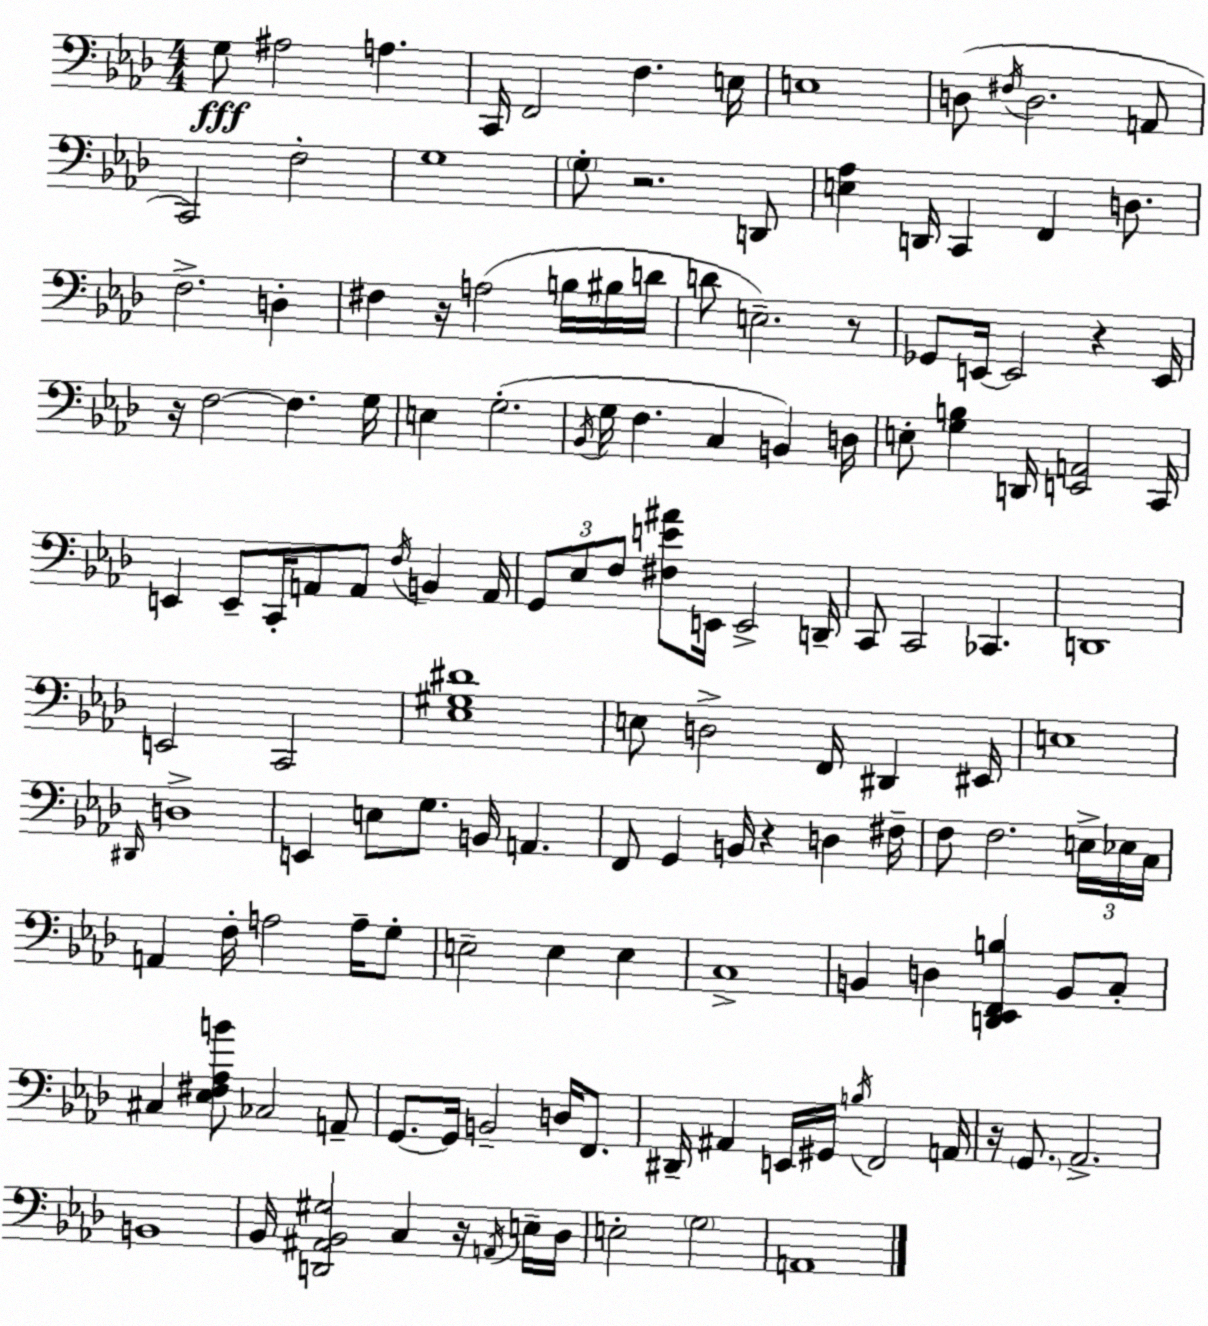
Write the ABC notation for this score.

X:1
T:
M:4/4
L:1/8
K:Ab clef=bass
!fff!G, ^A,4 =A,3 | C,,/2 F,,4 F,3 =E,/2 | =E,8 | (=D, {/^F,/2} =D,6 =A,, |
C,,4) .F,4 | G,8 | .G, z6 =D,, | [=E,A,]2 =D,,/2 C,,2 F,,2 =D,3/2 |
!accent!F,6 .=D,2 | ^F,2 z/2 (=A,4 =B,/2 ^B,/2 =D/2 | =D !tenuto!=E,6) z | _G,, =E,,/2- =E,,4 z2 =E,,/2 |
z/2 F,4- F,3 G,/2 | =E,2 (.G,6 | {/B,,/2} G,/2 F,3 C,2 =B,,2) =D,/2 | .=E, [G,=B,]2 =D,,/2 [=E,,=A,,]4 C,,/2 |
=E,,2 !tenuto!=E,, .C,,/2 =A,, =A,, {/F,/2} =B,,2 =A,,/2 | (3G,, E, F, [^F,=E^A] =E,,/2 !accent!=E,,4 !tenuto!=D,,/2 | C,, C,,4 _C,,3 | =D,,8 |
=E,,4 C,,4 | [E,^G,^D]8 | =E, !accent!=D,4 F,,/2 ^D,,2 ^E,,/2 | =E,8 |
{^D,,/2} !accent!=D,8 | =E,,2 =E, G,3/2 =B,,/2 =A,,3 | F,, G,,2 =B,,/2 z2 =D,2 !tenuto!^F,/2 | F, F,6 (3!accent!=E,/2 _E,/2 C,/2 |
=A,,2 .F,/2 =A,4 !tenuto!=A,/2 .G, | !tenuto!=E,4 =E,2 =E,2 | !accent!C,8 | =B,,2 =D,2 [=D,,E,,F,,=B,]2 =B,, .C, |
^C,2 [E,^F,A,=B] _C,4 !tenuto!=A,, | G,,3/2- G,,/2 !tenuto!=B,,4 =D,/2 F,,3/2 | !tenuto!^D,,/2 ^A,,2 =E,,/2 ^G,,/2 {/=B,/2} F,,4 =A,,/2 | z/2 G,,3/2 !accent!A,,6 |
=B,,8 | B,,/2 [=D,,^A,,B,,^G,]4 C,2 z/2 {/=A,,/2} !tenuto!=E,/2 _D,/2 | .=E,4 G,4 | =A,,8 |]